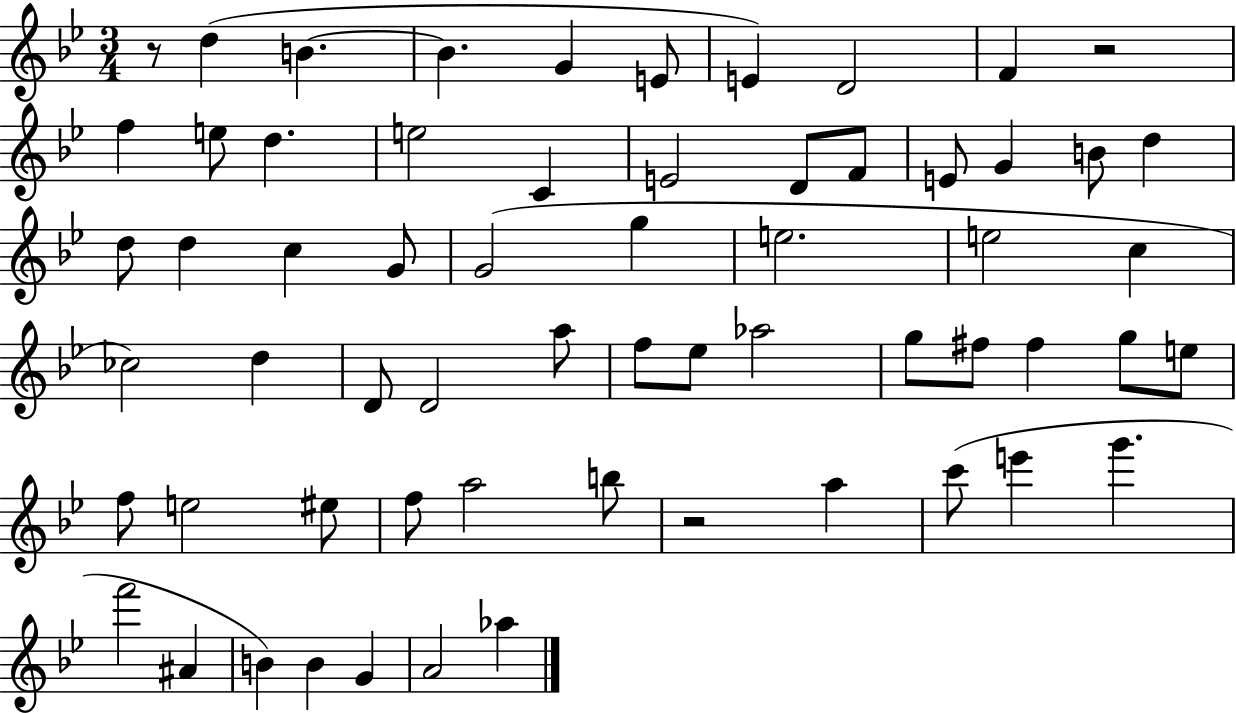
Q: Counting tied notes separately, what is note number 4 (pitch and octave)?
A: G4